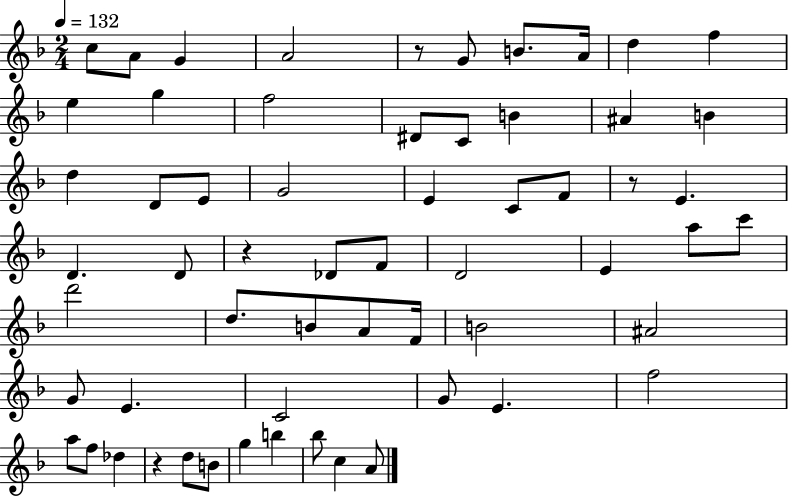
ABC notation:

X:1
T:
M:2/4
L:1/8
Q:1/4=132
K:F
c A G2 | A4 | z G =B3/2 A/2 | d2 f2 |
e2 g2 | f4 | ^D C =B2 | ^A2 =B2 |
d2 D E | G4 | E2 C F | z E3 |
D3 D | z2 _D F | D4 | E2 a c' |
d'4 | d3/2 =B A F/2 | =B4 | ^A4 |
G E3 | C4 | G E3 | f4 |
a f _d2 | z2 d =B | g2 =b2 | b c2 A |]